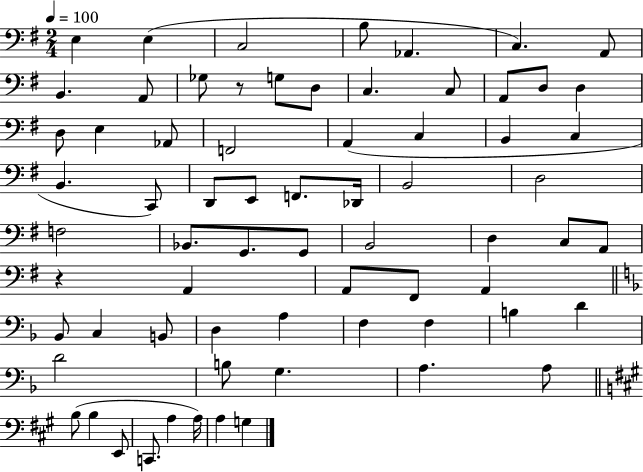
X:1
T:
M:2/4
L:1/8
Q:1/4=100
K:G clef=bass
E,2 (E,2 | C,4 | B, _A,,3 | C,3) A,, |
B,,3 A,, | _G, z =G, D, | C,3 C, | A,, D, D,2 |
D, E,2 _A,, | =F,,4 | (A,,2 C,2 | B,,2 C,2 |
B,,3 C,,) | D,, E,, =F,,3/2 _D,,/2 | B,,4 | D,4 |
=F,4 | _B,,3/2 G,,3/2 G,, | B,,4 | D,2 C, A,, |
z2 A,,2 | A,, F,, A,,2 ||
K:F clef=bass
B,, C,2 =B,, | D,2 A,2 | F,2 F,2 | =B,2 D2 |
D4 | =B, G,3 | A,3 A, ||
K:A clef=bass
(B, B,2 E,, | =C,,3/2 A,2 A,/2) | A,2 =G,2 |]